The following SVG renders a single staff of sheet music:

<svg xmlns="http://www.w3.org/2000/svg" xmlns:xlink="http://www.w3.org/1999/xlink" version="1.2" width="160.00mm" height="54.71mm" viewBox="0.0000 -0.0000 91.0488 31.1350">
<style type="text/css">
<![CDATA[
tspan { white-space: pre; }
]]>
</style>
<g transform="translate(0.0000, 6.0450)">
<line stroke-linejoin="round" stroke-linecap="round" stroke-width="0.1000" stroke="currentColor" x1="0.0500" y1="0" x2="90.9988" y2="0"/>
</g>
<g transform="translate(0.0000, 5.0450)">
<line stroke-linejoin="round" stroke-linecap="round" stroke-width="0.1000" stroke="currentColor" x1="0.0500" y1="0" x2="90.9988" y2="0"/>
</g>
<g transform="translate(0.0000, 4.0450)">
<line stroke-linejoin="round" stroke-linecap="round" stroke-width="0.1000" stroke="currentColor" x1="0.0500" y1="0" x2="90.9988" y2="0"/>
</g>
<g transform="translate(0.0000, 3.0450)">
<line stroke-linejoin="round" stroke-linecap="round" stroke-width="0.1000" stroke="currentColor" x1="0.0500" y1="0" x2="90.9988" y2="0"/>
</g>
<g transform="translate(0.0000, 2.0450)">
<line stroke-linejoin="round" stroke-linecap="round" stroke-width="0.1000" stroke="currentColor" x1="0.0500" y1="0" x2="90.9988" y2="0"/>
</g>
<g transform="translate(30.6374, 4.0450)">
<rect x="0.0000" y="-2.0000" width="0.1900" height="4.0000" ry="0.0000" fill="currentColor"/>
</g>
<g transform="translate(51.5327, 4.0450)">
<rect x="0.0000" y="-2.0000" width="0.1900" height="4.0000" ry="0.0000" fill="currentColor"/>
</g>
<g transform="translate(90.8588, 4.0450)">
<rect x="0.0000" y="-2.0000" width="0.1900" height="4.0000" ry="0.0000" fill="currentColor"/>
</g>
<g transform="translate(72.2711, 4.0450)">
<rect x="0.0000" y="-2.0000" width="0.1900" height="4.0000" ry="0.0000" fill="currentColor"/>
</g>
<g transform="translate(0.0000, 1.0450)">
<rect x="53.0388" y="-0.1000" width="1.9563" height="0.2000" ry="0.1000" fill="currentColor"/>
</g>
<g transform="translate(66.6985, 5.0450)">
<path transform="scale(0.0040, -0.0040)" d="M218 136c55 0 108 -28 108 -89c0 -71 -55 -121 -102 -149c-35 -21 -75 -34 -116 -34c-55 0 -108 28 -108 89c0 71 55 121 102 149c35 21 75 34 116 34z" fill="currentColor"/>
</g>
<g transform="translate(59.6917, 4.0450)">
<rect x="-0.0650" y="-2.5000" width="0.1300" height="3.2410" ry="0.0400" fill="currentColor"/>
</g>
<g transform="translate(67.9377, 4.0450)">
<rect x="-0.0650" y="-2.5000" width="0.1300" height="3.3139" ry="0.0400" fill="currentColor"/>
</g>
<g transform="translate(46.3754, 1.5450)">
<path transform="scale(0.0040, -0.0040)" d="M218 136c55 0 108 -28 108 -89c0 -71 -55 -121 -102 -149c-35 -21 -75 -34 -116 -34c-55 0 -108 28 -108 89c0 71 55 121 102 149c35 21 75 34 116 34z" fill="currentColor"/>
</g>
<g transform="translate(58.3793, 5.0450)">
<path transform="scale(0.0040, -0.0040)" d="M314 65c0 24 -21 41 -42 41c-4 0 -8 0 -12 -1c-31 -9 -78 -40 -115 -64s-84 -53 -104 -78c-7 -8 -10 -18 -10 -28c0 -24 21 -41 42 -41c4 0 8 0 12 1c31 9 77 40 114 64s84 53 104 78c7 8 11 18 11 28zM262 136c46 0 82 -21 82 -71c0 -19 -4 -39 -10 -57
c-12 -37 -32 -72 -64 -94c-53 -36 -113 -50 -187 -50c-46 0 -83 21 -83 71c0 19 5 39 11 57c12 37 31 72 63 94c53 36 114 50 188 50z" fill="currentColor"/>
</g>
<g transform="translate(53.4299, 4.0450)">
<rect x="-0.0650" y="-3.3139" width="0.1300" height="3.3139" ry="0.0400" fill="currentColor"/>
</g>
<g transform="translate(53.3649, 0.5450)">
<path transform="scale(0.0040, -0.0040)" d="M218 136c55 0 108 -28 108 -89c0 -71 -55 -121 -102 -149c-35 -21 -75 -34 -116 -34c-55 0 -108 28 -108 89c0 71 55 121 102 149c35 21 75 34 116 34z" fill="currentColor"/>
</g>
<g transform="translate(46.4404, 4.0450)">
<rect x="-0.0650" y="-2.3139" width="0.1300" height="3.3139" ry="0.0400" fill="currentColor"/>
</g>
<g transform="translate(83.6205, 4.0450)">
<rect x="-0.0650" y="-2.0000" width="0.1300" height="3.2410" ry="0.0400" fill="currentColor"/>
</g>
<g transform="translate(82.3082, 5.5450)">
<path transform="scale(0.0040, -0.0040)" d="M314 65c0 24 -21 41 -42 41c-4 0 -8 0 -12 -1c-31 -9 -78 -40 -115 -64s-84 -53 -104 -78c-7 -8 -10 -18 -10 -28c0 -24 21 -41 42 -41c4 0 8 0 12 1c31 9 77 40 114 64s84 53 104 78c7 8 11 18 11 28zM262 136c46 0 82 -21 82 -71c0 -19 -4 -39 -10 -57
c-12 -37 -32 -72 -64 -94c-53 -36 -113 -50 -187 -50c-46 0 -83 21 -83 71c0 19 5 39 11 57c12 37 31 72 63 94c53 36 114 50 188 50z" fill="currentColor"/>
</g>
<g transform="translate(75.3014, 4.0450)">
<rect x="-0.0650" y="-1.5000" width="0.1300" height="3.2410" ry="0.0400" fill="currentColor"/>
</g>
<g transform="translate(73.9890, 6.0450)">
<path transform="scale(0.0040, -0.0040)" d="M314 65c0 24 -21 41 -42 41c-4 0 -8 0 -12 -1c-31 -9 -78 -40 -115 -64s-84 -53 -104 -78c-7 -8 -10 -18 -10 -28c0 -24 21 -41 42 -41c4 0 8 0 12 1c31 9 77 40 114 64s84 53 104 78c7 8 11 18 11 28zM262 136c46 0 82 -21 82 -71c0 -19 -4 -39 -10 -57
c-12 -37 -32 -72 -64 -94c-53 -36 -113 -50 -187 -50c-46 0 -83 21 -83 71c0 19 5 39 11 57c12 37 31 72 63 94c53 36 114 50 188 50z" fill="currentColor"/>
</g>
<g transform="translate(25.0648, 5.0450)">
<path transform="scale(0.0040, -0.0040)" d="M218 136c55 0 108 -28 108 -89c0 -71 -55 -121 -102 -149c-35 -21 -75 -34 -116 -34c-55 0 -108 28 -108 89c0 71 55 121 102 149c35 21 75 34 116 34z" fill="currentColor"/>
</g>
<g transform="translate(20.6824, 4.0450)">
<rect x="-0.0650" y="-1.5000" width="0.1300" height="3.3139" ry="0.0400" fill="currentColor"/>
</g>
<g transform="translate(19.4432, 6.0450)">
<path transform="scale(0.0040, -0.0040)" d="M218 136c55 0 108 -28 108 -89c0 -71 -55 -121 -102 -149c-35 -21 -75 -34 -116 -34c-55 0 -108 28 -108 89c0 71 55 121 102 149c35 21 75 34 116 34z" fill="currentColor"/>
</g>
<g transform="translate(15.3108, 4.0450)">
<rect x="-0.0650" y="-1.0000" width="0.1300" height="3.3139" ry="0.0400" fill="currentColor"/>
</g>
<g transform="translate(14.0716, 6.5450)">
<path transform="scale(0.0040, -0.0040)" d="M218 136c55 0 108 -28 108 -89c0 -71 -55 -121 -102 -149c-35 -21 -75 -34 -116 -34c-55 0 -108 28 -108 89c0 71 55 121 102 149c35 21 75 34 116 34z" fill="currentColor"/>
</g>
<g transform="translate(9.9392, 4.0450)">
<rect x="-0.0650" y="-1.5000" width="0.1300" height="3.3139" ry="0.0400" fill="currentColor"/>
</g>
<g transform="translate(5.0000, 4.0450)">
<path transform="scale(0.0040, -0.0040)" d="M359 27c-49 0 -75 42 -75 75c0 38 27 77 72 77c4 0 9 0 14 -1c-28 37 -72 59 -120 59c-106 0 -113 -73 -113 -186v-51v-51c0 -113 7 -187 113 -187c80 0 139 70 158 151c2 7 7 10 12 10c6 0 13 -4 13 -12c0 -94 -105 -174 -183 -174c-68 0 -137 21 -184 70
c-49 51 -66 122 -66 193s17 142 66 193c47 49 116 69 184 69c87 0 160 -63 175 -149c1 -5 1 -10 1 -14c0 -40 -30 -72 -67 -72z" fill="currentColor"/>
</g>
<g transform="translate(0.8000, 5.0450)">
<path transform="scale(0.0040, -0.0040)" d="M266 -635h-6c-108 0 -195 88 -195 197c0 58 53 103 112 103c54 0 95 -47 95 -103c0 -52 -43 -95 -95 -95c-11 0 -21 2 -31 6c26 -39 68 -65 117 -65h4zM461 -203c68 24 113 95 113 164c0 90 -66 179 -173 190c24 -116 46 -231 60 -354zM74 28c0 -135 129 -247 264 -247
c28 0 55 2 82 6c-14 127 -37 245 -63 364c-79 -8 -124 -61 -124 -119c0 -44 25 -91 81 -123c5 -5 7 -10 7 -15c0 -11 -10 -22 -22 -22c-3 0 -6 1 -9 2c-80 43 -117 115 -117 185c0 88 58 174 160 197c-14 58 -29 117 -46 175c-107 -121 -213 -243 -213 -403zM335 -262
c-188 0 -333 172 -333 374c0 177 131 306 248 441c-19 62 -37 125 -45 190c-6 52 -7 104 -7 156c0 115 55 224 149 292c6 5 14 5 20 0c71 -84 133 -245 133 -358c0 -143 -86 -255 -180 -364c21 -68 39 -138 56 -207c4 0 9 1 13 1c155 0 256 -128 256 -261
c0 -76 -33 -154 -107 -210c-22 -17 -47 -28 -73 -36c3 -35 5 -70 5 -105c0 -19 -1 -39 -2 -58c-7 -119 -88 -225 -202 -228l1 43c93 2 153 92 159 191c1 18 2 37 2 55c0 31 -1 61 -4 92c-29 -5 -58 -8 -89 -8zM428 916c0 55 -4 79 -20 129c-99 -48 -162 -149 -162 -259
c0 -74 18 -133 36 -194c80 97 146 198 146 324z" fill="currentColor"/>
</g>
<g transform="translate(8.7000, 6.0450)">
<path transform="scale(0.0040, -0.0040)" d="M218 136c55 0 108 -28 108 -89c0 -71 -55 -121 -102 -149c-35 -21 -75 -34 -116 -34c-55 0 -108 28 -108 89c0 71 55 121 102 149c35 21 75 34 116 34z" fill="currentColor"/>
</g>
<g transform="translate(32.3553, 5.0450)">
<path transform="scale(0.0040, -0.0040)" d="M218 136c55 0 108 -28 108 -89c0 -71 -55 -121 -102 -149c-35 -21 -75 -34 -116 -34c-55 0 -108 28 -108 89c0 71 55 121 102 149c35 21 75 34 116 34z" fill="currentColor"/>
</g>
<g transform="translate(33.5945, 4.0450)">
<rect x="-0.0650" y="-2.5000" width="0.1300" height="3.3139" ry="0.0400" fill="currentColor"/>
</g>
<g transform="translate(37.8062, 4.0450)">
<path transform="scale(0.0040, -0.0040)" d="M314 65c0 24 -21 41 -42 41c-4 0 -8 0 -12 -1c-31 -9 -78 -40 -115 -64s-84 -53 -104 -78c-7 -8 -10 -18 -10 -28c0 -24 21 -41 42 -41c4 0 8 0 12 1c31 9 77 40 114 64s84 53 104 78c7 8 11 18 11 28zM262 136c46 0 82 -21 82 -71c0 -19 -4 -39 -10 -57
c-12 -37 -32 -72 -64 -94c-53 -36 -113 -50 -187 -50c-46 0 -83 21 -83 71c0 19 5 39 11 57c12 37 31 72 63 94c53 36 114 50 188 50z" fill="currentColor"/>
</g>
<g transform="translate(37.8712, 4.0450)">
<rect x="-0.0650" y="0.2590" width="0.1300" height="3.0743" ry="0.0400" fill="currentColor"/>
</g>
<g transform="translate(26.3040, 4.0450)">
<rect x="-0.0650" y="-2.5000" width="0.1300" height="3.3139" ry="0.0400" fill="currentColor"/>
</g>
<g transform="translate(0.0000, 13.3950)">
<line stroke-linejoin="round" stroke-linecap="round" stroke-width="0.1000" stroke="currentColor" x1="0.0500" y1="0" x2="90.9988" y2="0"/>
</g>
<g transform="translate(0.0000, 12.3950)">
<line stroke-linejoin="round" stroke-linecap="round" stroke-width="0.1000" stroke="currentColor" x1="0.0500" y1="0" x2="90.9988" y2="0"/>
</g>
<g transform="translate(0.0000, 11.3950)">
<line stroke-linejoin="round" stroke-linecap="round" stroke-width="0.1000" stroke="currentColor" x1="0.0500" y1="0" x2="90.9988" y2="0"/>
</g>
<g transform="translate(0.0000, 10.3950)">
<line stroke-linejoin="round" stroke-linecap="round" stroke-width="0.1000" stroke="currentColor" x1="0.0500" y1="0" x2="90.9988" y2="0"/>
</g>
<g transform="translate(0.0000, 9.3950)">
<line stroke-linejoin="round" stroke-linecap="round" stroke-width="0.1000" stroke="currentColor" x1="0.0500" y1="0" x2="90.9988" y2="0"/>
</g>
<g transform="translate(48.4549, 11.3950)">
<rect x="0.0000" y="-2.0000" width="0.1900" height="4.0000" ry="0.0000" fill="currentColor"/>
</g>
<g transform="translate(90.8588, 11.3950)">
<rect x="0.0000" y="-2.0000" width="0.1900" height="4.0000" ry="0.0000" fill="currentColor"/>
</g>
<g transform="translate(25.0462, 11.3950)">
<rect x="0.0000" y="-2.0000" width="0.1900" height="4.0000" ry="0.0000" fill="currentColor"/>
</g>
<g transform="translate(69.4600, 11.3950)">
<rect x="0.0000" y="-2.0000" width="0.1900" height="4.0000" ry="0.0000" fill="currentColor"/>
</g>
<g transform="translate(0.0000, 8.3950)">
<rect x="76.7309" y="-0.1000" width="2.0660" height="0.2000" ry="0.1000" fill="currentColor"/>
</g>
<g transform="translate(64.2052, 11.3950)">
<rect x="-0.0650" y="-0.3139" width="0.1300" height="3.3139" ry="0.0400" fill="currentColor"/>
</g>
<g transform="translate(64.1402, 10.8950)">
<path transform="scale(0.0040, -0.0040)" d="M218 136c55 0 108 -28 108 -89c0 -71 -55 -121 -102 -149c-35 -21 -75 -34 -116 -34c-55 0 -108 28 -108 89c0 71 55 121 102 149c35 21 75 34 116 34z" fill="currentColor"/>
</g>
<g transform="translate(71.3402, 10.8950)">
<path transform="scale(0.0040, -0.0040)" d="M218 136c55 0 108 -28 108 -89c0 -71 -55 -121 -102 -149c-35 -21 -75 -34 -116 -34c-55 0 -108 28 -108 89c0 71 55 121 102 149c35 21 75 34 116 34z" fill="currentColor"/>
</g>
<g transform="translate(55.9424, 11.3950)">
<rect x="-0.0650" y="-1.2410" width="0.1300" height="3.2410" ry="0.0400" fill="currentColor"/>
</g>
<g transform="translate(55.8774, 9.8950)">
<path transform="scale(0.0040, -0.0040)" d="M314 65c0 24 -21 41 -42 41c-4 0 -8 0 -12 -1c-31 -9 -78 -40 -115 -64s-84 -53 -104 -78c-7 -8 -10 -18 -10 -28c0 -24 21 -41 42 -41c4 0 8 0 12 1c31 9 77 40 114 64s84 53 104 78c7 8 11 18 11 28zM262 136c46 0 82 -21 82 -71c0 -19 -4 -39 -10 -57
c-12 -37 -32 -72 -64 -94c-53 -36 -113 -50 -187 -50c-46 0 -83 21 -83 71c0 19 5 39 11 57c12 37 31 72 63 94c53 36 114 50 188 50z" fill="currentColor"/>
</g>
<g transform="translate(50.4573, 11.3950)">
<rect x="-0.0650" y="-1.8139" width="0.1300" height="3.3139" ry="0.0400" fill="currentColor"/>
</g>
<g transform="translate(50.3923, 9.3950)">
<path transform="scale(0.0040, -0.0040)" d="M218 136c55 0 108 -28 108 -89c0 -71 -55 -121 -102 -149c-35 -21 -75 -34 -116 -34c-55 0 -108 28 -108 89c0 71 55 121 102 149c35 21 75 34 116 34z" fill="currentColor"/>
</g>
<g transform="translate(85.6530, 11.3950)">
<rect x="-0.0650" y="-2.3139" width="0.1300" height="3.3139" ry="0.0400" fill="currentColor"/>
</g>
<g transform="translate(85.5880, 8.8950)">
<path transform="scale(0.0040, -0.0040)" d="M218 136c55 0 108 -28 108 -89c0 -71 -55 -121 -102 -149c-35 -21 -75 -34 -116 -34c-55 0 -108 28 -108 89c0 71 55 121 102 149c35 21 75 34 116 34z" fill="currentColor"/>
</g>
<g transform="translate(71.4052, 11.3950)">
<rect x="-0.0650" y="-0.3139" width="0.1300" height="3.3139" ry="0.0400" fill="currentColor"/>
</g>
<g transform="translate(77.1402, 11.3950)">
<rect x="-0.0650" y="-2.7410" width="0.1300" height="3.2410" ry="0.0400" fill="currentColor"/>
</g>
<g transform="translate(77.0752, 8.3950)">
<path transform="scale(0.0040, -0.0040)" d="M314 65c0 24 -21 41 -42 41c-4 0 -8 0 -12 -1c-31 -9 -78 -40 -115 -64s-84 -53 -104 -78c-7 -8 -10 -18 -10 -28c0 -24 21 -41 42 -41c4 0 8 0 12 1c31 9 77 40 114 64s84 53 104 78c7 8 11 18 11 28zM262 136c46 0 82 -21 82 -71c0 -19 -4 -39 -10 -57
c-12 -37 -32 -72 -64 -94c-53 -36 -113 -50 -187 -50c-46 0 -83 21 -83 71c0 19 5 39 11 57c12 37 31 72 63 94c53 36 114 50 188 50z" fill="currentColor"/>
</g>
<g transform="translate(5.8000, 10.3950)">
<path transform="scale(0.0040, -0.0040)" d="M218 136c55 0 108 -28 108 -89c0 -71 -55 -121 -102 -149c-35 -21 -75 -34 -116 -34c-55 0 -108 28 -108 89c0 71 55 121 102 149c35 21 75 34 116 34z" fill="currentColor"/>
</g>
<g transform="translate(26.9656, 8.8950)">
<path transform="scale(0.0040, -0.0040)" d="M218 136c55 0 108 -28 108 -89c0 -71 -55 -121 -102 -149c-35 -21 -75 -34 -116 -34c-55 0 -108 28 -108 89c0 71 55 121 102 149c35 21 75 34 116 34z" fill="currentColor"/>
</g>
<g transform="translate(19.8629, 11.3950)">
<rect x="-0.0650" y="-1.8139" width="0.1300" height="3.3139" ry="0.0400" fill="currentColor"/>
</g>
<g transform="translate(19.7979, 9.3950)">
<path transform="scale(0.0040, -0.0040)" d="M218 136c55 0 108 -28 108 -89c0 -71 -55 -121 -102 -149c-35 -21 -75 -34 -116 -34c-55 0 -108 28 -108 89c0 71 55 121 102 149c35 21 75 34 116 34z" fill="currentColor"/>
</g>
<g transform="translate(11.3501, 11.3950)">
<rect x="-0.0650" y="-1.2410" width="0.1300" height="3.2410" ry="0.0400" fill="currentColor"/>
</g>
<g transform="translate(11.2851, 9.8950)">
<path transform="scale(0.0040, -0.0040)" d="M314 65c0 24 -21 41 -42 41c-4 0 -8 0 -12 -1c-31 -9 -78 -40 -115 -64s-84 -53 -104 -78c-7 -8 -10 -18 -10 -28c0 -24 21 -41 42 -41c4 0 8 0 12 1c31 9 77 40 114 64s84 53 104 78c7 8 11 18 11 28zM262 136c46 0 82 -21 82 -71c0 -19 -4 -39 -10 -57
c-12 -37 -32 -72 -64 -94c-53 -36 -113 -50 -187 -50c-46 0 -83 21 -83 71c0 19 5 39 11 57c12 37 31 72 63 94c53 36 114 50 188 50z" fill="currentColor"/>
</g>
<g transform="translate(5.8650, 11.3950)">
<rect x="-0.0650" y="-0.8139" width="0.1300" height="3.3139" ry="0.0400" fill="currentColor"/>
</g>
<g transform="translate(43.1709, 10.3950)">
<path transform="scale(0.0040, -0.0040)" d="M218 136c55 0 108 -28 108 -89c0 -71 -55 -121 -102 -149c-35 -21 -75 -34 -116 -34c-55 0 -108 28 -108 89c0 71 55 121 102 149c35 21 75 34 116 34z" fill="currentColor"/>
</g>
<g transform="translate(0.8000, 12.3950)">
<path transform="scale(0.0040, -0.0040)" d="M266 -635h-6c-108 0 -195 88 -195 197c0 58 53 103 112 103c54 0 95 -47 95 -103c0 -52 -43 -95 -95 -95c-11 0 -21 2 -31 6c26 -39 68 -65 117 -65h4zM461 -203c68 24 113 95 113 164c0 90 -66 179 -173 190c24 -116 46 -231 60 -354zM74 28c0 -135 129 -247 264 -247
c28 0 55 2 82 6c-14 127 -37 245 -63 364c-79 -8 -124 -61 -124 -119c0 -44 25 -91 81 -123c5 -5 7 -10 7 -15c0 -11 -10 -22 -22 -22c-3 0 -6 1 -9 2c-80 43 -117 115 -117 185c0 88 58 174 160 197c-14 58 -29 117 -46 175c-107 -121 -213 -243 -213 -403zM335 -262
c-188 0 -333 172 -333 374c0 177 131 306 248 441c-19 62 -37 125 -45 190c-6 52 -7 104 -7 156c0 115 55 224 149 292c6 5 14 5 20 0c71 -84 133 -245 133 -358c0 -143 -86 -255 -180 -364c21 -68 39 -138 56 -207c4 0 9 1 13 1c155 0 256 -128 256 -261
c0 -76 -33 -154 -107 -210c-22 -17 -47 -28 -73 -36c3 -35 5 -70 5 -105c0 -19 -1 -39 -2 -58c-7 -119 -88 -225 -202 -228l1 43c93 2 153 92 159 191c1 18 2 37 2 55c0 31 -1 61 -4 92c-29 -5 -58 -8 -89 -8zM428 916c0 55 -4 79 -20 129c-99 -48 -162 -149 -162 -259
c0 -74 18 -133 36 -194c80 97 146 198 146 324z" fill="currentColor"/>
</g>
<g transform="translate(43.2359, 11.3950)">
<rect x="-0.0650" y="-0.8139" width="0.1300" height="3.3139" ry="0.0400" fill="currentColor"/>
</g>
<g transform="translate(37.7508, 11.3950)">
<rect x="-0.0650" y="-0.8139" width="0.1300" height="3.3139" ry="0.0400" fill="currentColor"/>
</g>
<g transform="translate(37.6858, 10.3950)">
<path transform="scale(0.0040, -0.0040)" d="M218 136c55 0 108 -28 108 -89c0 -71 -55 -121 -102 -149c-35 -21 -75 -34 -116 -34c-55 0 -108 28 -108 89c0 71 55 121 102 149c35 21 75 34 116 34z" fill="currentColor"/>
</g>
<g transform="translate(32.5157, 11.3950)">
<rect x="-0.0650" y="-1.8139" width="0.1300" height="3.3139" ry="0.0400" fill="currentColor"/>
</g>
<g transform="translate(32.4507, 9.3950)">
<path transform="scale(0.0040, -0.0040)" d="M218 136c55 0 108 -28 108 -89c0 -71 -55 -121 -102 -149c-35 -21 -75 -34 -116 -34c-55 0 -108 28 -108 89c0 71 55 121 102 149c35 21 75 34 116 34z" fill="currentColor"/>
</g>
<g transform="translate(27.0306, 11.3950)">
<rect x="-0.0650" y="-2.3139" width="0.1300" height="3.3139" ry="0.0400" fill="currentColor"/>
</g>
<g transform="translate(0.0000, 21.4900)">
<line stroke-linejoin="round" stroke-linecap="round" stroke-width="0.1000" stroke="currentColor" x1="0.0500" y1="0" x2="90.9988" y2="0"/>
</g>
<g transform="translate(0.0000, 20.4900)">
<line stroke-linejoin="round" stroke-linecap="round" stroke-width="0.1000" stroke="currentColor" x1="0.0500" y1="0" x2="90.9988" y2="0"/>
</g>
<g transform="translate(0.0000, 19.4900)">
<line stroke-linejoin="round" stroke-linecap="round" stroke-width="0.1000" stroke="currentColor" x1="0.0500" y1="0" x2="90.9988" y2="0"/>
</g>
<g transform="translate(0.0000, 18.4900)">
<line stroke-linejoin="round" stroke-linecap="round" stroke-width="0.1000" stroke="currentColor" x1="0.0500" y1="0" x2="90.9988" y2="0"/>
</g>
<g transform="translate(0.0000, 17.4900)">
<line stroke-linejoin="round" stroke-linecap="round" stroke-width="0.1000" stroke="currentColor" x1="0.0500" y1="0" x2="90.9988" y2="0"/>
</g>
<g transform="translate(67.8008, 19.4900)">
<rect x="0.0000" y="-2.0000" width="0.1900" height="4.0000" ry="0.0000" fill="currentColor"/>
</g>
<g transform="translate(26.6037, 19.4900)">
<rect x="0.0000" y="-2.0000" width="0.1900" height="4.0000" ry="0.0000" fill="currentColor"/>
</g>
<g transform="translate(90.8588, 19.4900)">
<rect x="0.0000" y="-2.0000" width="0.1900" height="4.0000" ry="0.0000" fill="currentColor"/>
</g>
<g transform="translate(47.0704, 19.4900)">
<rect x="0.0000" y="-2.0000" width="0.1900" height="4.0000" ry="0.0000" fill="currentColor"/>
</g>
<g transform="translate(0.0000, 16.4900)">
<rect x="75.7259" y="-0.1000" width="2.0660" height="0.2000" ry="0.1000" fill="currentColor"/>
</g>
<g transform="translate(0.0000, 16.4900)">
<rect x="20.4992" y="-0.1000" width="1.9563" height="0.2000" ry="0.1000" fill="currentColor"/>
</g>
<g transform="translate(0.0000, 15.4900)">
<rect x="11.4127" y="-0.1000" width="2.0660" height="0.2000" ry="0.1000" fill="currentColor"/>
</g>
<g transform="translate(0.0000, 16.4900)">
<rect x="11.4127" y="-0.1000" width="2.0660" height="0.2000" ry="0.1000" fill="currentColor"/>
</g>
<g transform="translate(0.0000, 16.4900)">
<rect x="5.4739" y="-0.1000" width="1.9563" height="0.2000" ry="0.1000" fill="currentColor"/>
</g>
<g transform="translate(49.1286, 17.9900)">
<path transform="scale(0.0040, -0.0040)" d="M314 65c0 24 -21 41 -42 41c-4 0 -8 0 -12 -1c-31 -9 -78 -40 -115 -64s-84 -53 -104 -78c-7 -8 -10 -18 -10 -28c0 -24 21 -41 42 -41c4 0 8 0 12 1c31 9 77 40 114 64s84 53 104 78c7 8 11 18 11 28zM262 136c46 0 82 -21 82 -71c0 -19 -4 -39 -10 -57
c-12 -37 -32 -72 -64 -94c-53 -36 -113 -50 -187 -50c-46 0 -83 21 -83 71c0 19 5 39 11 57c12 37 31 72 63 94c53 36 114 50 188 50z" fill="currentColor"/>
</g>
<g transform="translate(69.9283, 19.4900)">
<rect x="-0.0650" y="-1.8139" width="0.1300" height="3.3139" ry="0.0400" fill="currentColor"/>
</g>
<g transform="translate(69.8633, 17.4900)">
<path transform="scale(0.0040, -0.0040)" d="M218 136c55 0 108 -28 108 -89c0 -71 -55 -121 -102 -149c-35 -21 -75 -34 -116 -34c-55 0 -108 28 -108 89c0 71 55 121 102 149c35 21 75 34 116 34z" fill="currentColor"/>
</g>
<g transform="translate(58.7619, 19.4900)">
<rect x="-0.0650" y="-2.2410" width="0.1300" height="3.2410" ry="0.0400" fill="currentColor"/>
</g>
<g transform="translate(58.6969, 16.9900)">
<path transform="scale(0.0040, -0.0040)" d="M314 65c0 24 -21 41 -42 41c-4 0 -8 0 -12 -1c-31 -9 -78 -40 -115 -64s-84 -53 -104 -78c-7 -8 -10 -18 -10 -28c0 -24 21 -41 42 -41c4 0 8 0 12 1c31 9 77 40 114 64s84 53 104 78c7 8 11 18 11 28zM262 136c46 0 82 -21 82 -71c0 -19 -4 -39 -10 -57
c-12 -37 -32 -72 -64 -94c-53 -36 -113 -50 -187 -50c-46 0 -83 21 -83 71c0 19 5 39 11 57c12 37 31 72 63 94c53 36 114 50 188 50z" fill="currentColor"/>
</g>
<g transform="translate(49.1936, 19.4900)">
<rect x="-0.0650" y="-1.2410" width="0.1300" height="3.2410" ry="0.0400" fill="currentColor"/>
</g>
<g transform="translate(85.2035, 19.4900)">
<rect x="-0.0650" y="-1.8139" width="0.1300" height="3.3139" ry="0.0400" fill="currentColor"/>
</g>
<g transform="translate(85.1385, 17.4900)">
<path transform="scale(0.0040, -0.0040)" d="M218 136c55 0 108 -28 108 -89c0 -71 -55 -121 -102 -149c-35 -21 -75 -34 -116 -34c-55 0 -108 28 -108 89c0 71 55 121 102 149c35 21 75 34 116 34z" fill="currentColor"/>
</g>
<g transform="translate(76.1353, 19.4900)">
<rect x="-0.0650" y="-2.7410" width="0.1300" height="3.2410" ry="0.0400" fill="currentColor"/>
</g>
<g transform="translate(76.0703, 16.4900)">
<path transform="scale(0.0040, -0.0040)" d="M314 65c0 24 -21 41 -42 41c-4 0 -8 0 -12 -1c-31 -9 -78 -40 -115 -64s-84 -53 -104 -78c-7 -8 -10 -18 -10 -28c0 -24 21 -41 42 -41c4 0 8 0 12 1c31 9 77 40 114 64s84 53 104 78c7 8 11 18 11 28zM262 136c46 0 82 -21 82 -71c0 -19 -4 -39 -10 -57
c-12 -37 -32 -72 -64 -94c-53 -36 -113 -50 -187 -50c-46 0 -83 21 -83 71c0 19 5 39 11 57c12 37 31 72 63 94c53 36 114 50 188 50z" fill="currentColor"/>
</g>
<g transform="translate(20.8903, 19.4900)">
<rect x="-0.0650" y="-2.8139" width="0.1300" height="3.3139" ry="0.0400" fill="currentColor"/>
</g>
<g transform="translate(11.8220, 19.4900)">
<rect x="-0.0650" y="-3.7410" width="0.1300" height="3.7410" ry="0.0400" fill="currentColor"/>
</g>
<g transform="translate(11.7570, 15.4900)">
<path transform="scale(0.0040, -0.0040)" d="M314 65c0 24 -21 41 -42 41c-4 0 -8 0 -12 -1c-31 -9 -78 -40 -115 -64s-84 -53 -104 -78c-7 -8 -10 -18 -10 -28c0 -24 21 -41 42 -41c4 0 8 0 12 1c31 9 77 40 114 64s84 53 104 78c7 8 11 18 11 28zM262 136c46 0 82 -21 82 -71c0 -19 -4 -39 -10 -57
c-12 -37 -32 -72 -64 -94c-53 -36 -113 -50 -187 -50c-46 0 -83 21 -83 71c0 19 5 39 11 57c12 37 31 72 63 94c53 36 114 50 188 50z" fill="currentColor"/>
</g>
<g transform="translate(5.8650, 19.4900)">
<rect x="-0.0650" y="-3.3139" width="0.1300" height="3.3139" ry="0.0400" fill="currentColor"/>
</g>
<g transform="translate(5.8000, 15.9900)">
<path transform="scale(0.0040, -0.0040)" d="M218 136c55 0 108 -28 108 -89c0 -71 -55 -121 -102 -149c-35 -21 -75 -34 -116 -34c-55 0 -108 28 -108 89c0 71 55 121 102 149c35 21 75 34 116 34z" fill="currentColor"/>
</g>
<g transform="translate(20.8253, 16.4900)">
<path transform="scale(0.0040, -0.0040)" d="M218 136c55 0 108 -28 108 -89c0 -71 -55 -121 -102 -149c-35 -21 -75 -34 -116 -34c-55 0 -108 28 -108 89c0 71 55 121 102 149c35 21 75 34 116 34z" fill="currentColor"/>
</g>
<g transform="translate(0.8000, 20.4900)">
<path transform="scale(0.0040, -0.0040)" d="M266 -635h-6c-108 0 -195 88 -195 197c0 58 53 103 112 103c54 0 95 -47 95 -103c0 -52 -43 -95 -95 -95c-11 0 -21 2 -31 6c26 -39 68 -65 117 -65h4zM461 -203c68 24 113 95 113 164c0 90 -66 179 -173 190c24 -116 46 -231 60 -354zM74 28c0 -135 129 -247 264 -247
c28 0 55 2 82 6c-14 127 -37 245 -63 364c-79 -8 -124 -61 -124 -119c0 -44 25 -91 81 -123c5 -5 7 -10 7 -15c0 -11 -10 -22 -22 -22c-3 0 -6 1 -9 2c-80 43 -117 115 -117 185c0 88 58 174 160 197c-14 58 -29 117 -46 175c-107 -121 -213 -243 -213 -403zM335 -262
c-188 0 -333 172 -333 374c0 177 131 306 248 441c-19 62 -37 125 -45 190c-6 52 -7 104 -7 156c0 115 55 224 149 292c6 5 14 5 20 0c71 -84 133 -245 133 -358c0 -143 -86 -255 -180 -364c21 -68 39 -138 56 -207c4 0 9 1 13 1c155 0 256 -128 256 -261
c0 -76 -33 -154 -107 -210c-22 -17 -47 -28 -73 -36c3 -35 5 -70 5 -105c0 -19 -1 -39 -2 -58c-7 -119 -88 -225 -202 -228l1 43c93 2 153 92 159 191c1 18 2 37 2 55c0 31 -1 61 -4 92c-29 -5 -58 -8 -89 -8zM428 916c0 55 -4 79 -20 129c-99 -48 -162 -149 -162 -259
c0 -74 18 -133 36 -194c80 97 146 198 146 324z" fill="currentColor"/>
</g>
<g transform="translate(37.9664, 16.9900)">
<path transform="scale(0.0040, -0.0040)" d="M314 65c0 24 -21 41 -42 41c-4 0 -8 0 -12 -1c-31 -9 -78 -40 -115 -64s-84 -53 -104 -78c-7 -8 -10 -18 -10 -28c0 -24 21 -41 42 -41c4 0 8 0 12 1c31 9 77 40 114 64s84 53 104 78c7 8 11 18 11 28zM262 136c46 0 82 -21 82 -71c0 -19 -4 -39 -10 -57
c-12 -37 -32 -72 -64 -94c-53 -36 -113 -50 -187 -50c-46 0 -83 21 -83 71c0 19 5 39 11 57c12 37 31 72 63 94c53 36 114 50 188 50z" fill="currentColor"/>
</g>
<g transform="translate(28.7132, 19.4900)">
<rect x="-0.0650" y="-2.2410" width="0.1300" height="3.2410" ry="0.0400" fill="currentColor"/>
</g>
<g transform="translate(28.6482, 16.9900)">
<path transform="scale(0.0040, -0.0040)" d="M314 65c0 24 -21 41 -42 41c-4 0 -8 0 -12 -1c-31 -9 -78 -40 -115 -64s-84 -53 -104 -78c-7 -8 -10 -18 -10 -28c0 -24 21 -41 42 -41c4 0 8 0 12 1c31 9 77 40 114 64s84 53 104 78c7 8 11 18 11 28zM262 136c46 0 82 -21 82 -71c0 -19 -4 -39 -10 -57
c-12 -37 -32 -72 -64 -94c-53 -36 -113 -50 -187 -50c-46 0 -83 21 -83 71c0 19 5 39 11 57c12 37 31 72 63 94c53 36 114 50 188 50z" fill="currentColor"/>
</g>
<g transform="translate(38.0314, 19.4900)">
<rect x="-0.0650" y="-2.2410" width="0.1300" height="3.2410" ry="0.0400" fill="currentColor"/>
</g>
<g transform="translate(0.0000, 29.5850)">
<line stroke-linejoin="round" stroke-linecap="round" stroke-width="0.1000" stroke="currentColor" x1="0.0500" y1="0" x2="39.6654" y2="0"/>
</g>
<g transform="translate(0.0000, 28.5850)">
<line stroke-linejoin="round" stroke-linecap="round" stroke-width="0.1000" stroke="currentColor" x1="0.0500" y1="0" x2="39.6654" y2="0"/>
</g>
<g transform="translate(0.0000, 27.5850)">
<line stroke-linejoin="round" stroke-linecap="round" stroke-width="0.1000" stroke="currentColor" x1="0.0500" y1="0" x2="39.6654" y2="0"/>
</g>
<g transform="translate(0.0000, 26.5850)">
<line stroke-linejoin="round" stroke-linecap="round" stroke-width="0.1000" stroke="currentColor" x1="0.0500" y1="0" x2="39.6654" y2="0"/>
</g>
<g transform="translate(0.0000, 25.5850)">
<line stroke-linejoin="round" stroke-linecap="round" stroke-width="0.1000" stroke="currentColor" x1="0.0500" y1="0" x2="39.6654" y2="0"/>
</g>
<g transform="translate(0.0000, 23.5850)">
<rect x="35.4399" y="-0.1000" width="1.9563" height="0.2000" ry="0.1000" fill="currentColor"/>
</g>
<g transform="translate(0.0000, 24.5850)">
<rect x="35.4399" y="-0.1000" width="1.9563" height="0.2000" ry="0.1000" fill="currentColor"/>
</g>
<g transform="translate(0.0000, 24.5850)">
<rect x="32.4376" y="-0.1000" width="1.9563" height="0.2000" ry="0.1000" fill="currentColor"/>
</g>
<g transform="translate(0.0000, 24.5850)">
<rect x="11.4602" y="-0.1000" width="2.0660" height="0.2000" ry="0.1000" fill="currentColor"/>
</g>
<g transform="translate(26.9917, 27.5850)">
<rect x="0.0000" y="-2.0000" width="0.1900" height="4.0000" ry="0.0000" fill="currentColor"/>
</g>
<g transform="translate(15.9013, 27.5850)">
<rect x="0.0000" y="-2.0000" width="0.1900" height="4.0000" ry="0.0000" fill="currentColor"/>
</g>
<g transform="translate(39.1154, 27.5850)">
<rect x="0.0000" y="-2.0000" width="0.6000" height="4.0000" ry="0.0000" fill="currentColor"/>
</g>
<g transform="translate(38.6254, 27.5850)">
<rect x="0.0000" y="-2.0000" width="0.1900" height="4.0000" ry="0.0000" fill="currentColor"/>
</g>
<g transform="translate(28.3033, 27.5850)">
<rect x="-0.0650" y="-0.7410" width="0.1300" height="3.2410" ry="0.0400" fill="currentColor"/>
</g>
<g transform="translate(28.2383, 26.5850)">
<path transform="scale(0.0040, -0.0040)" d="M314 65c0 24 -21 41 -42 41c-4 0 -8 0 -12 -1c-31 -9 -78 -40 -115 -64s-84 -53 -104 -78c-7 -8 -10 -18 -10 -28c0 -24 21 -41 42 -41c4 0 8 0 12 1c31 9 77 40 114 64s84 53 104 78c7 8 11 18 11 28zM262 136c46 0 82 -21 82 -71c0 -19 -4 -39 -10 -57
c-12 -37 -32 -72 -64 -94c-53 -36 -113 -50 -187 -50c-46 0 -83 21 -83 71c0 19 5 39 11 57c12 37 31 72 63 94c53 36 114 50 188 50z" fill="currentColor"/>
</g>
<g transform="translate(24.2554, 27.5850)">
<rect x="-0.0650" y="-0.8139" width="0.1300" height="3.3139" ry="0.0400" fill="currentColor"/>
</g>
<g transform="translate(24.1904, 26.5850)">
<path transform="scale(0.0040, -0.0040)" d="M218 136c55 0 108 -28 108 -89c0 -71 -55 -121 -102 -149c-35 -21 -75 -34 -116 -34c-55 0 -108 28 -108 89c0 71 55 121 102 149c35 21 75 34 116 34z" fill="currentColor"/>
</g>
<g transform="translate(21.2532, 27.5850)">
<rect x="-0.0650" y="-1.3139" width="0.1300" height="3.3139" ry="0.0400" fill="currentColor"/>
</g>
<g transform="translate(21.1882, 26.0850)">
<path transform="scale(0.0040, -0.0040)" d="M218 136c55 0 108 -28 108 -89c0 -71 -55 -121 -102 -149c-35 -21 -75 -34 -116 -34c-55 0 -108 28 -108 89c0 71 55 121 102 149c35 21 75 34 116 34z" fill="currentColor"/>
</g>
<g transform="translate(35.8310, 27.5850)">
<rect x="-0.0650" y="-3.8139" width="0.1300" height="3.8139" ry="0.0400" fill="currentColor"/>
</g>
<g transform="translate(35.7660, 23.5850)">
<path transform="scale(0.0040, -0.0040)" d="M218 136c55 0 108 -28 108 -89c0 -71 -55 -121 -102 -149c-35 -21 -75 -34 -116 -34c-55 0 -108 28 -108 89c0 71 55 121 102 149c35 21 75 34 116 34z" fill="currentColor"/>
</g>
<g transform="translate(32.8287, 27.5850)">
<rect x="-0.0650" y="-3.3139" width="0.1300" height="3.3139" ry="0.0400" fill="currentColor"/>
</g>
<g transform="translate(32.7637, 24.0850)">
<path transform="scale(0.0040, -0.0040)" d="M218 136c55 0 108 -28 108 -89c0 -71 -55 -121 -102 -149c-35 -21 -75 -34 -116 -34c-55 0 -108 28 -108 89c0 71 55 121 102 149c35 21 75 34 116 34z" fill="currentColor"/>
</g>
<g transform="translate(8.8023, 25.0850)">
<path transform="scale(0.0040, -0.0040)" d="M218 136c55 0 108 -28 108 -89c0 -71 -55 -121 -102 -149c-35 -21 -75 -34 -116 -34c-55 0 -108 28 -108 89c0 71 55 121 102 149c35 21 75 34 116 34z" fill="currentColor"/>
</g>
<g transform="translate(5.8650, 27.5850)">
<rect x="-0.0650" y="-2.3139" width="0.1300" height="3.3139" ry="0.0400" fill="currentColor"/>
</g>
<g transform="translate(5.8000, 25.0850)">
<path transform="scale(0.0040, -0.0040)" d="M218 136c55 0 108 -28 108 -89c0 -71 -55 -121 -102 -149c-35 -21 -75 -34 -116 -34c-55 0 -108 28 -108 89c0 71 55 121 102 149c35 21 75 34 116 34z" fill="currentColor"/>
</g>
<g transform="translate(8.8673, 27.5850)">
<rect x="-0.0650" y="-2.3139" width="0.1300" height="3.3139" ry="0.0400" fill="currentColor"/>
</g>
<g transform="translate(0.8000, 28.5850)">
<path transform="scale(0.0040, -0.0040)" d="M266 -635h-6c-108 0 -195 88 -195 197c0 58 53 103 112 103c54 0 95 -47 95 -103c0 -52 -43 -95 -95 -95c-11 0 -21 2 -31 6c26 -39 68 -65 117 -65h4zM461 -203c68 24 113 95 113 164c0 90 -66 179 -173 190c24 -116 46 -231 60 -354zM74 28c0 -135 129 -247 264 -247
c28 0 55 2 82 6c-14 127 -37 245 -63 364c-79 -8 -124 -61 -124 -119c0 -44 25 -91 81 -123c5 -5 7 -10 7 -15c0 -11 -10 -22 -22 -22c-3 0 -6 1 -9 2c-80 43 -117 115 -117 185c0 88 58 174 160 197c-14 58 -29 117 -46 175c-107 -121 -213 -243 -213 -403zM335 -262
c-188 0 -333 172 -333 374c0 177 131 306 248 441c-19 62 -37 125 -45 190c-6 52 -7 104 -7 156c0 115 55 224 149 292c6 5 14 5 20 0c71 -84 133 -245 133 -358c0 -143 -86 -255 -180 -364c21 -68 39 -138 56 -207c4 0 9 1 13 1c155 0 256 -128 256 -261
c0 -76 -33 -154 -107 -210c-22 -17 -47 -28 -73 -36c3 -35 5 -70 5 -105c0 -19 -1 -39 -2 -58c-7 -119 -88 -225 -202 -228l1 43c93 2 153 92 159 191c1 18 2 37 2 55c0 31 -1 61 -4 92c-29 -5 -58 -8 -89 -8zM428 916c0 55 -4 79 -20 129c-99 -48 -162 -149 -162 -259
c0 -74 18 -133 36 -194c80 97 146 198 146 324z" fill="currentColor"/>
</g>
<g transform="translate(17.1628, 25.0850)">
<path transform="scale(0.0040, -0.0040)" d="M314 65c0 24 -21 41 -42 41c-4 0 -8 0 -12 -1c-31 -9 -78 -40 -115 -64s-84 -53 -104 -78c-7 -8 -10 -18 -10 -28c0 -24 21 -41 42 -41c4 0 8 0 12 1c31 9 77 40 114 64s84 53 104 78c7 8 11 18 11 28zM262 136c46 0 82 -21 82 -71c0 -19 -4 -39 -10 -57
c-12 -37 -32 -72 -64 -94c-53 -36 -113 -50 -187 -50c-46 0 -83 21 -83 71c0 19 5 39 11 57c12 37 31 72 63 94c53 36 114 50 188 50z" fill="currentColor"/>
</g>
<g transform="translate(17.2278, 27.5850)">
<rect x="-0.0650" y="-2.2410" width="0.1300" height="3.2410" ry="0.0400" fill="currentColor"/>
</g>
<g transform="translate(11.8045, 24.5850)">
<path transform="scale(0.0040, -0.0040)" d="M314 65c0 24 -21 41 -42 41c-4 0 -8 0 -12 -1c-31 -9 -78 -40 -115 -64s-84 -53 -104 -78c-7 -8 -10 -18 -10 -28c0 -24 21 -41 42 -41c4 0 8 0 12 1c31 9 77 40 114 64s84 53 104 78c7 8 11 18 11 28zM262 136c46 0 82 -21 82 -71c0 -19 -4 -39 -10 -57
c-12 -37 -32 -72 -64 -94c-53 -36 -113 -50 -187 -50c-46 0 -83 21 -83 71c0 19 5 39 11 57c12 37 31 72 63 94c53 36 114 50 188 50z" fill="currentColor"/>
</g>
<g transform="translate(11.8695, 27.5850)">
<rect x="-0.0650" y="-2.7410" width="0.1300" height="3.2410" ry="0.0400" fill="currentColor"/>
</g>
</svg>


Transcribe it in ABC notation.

X:1
T:
M:C
L:1/8
K:C
E2 D2 E2 G2 | G2 B4 g2 | b2 G4 G2 | E4 F4 |
d2 e4 f2 | g2 f2 d2 d2 | f2 e4 c2 | c2 a4 g2 |
b2 c'4 a2 | g4 g4 | e4 g4 | f2 a4 f2 |
g2 g2 a4 | g4 e2 d2 | d4 b2 c'2 |]